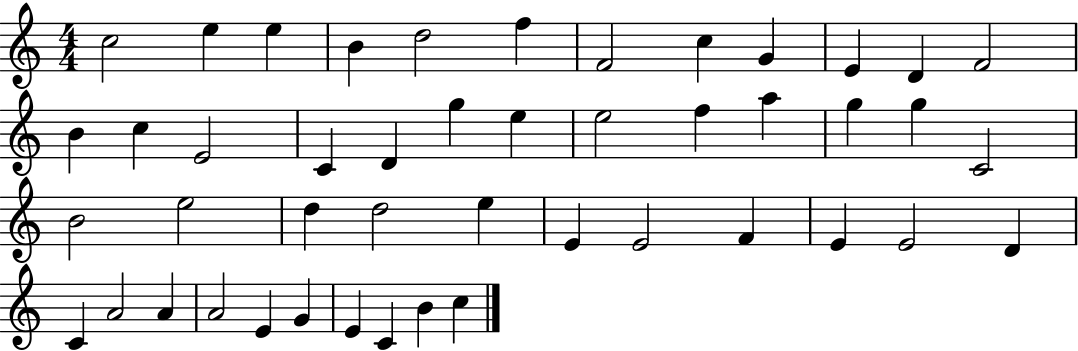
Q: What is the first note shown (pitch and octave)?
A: C5